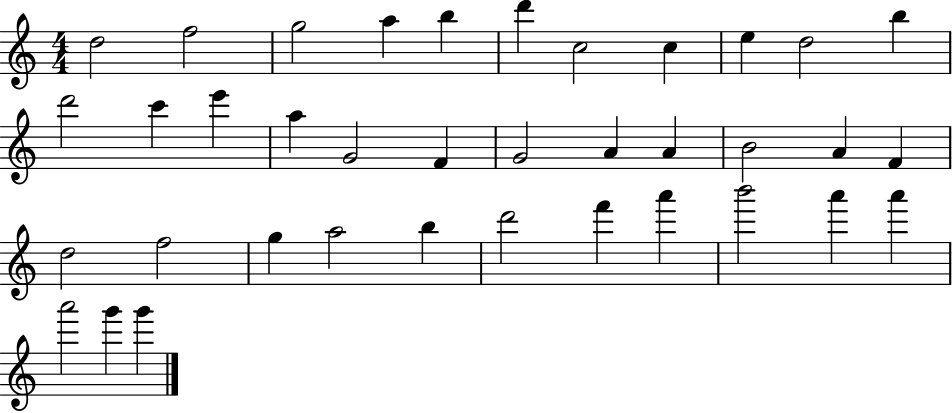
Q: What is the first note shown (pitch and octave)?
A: D5